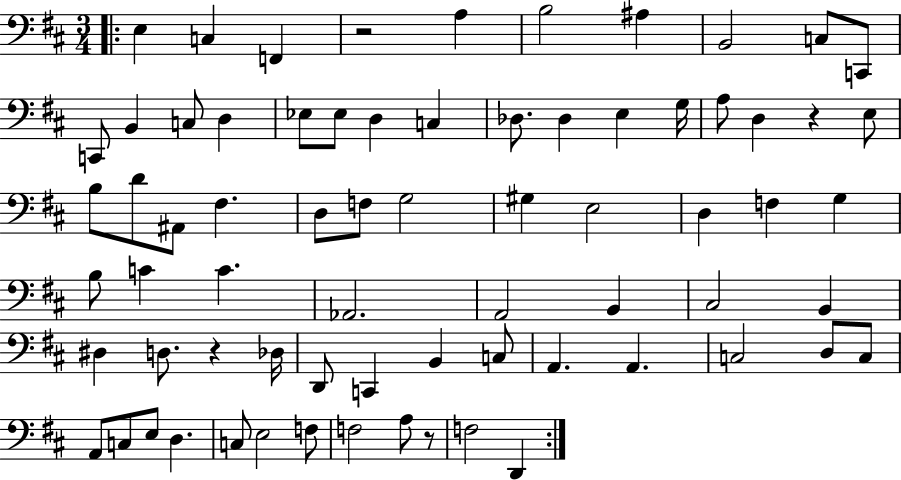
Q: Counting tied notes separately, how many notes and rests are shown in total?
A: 71